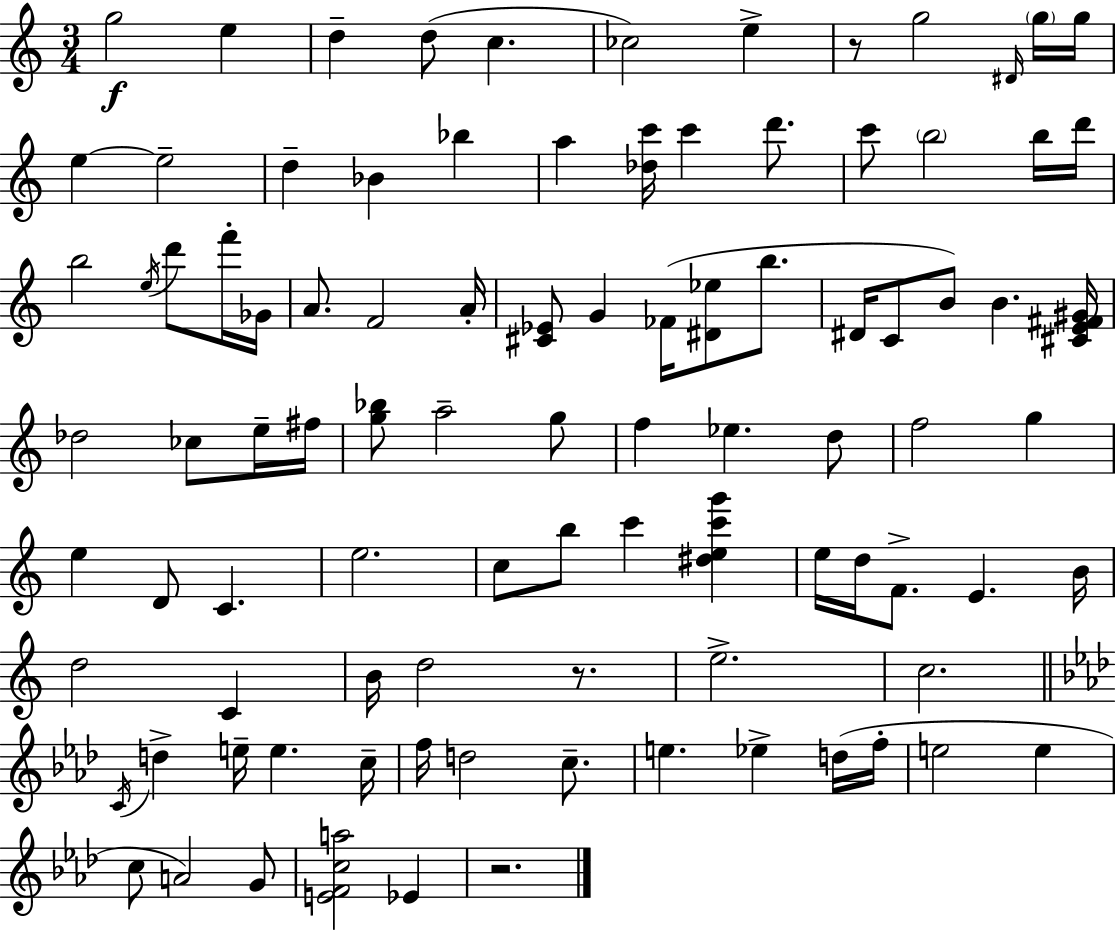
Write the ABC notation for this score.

X:1
T:
M:3/4
L:1/8
K:C
!f!g4 e2 | !tenuto!d2 (d c3 | _c4) !accent!e2 | z g4 {^D/2} g/2 g/2 |
e2- !tenuto!e4 | !tenuto!d2 _B2 _b2 | a2 [_dc']/2 c'2 =d'3/2 | c' b4 b/2 d'/2 |
b4 {/e/2} d' .f'/2 _G/2 | A3/2 F4 .A/2 | [^C_E] G2 (_F/2 [^D_e] b3/2 | ^D/2 C B) B3 [^CE^F^G]/2 |
_d4 _c !tenuto!e/2 ^f/2 | [g_b] !tenuto!a4 g | f2 _e3 d | f4 g2 |
e2 D C3 | e6 | c b c'2 [^dec'g']2 | e/2 d/2 !accent!F3/2 E3 B/2 |
d4 C2 | B/2 d4 z3/2 | !accent!e6 | c6 ||
K:Fm
{/C/2} !accent!=d2 !tenuto!=e/2 =e3 !tenuto!c/2 | f/2 =d4 !tenuto!c3/2 | =e3 !accent!_e2 (=d/2 .f/2 | =e4 =e2 |
c =A4) G | [=EFc=a]4 _E2 | z6 |]